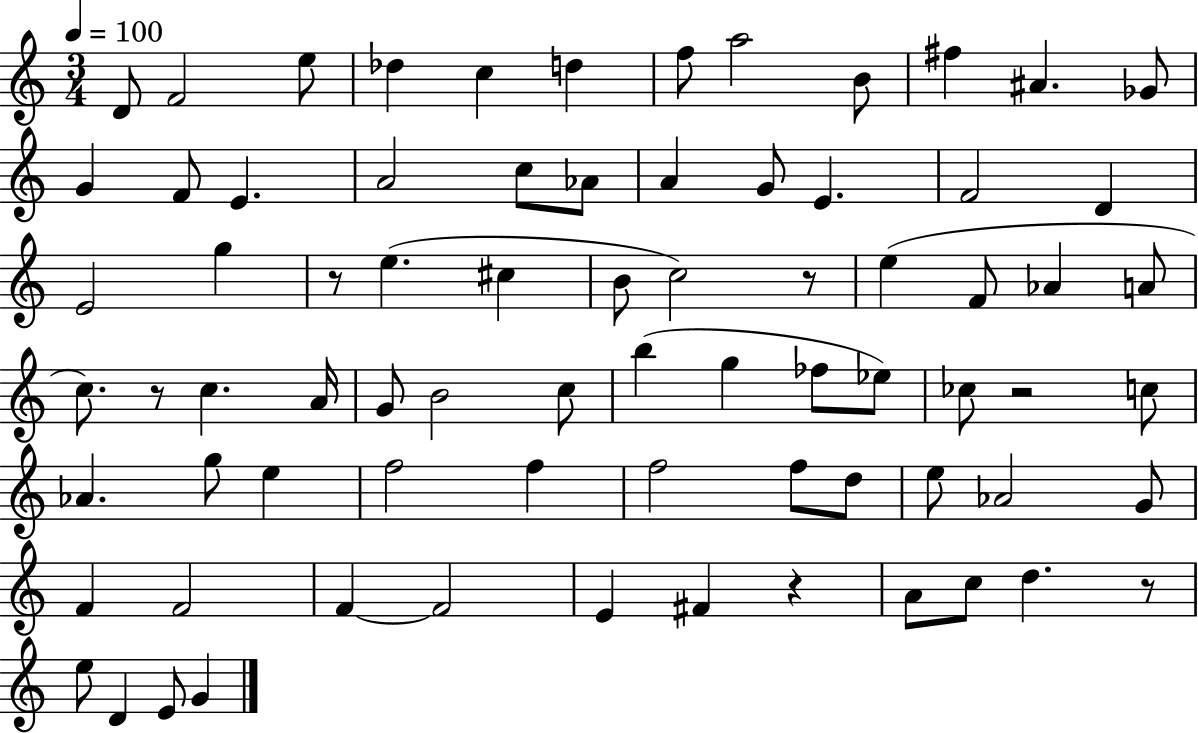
D4/e F4/h E5/e Db5/q C5/q D5/q F5/e A5/h B4/e F#5/q A#4/q. Gb4/e G4/q F4/e E4/q. A4/h C5/e Ab4/e A4/q G4/e E4/q. F4/h D4/q E4/h G5/q R/e E5/q. C#5/q B4/e C5/h R/e E5/q F4/e Ab4/q A4/e C5/e. R/e C5/q. A4/s G4/e B4/h C5/e B5/q G5/q Fb5/e Eb5/e Cb5/e R/h C5/e Ab4/q. G5/e E5/q F5/h F5/q F5/h F5/e D5/e E5/e Ab4/h G4/e F4/q F4/h F4/q F4/h E4/q F#4/q R/q A4/e C5/e D5/q. R/e E5/e D4/q E4/e G4/q